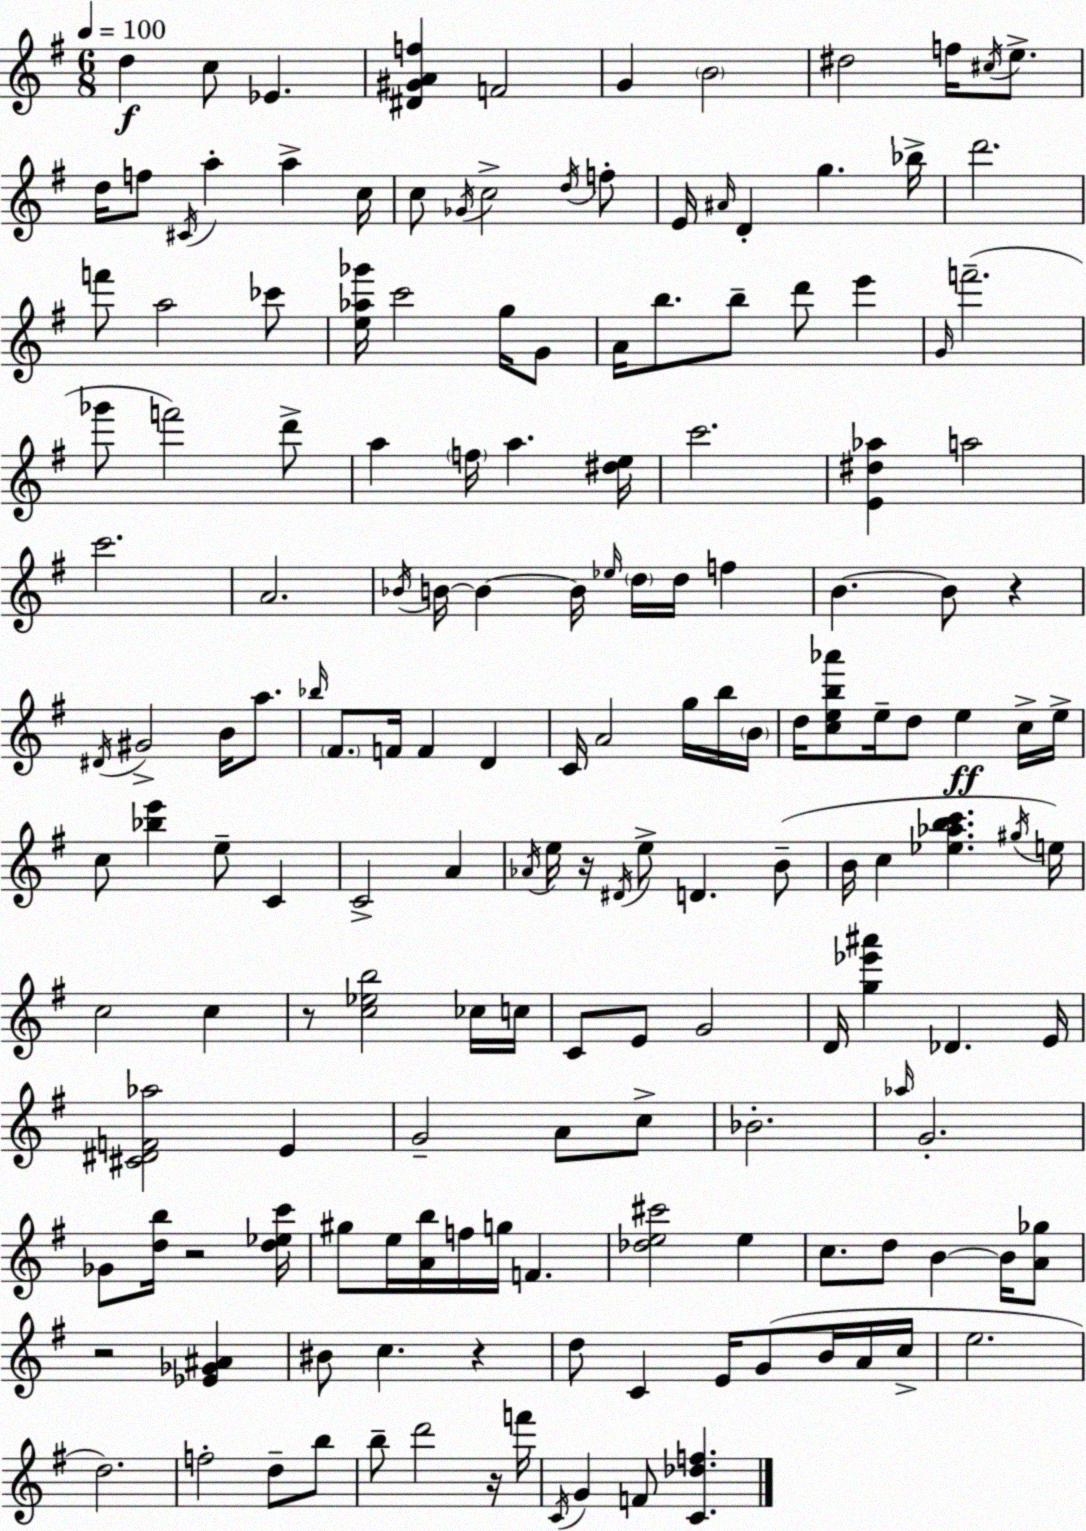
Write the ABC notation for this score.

X:1
T:
M:6/8
L:1/8
Q:1/4=100
K:Em
!f!d2 c _E3 | [^D^GA=f]2 =F4 | G2 B4 | ^d4 =f/2 {/^c/2} !accent!e3/2 |
d/2 =f {/^C/2} .a2 !accent!a2 =c/2 | c {/_G/2} !accent!c4 {/d/2} .=f | E/2 {^A/2} .D2 g3 !accent!_b/2 | d'6 |
=f' a4 _c' | [e_a_g']/2 c'4 =g/2 =G | A/2 b3/2 !tenuto!b d' e'2 | {G/2} (!tenuto!=f'6 |
_g' =f'4) !accent!d' | a2 =f/2 a3 [^de]/2 | c'6 | [E^d_a]2 =a4 |
c'6 | A6 | {/_B/2} =B/2- =B2- =B/2 {_e/2} d/2 d/2 =f2 | B3- B z2 |
{/^D/2} !accent!^G4 B/2 a3/2 | {_b/2} F3/2 =F/2 =F2 D2 | C/2 A4 g/2 b/2 B/2 | d/2 [ceb_a'] !tenuto!e/2 d !ff!e2 !accent!c/2 !accent!e/2 |
c [_be']2 !tenuto!e C2 | !accent!C4 A2 | {/_A/2} e/2 z/2 {/^D/2} !accent!e =D3 (!tenuto!B | B/2 c2 [_e_abc']3 {/^g/2} =e/2) |
c4 c2 | z [c_eb]4 _c/2 =c/2 | C E G4 | D/2 [g_e'^a']2 _D3 =E/2 |
[^C^D=F_a]4 E2 | !tenuto!G4 A !accent!c | ._B6 | {_a/2} .G6 |
_G [db]/2 z4 [d_ec']/2 | ^g e/2 [Ab]/2 =f/2 =g/2 =F3 | [_de^c']4 e2 | c3/2 d B2- B/2 [A_g] |
z4 [_E_G^A]2 | ^B c3 z2 | d C2 E/2 (G B/2 A/2 !accent!c/2 | e6 |
d6) | .=f4 !tenuto!d b | !tenuto!b d'4 z/2 =f'/2 | {/C/2} G2 =F [C_d=f]3 |]